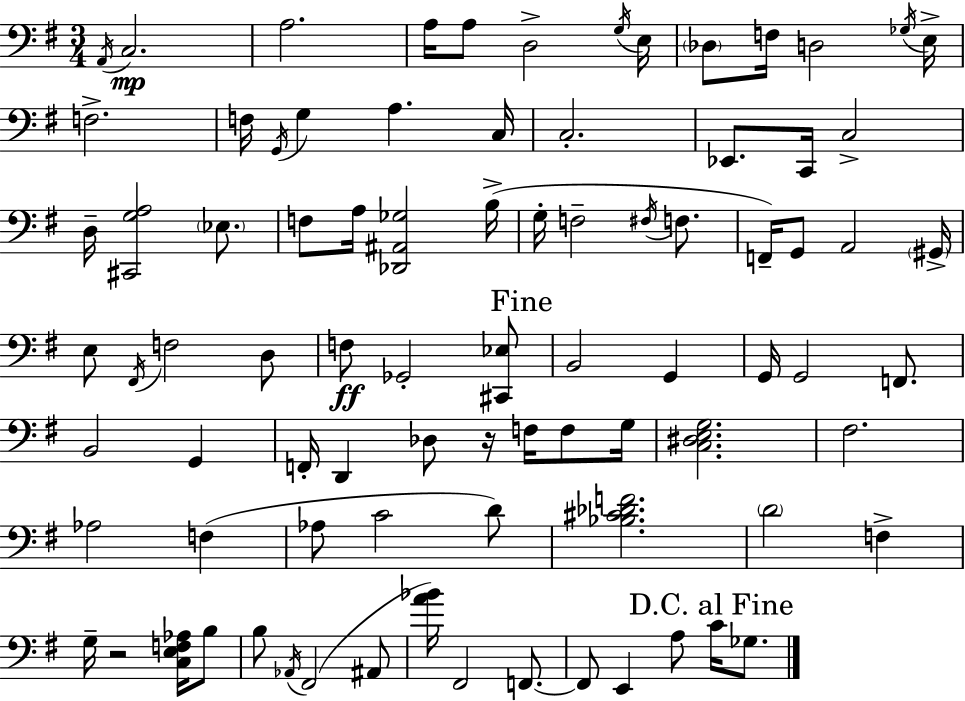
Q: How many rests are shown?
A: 2